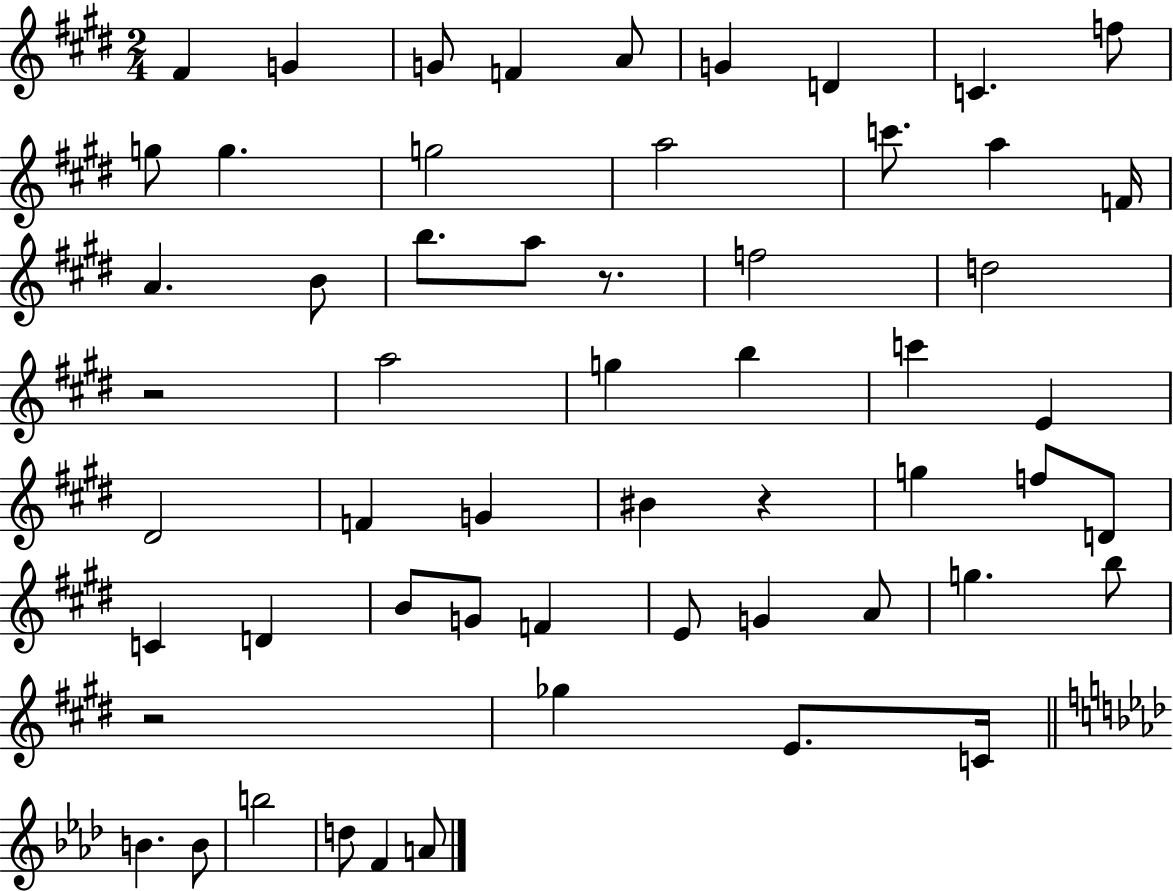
F#4/q G4/q G4/e F4/q A4/e G4/q D4/q C4/q. F5/e G5/e G5/q. G5/h A5/h C6/e. A5/q F4/s A4/q. B4/e B5/e. A5/e R/e. F5/h D5/h R/h A5/h G5/q B5/q C6/q E4/q D#4/h F4/q G4/q B#4/q R/q G5/q F5/e D4/e C4/q D4/q B4/e G4/e F4/q E4/e G4/q A4/e G5/q. B5/e R/h Gb5/q E4/e. C4/s B4/q. B4/e B5/h D5/e F4/q A4/e